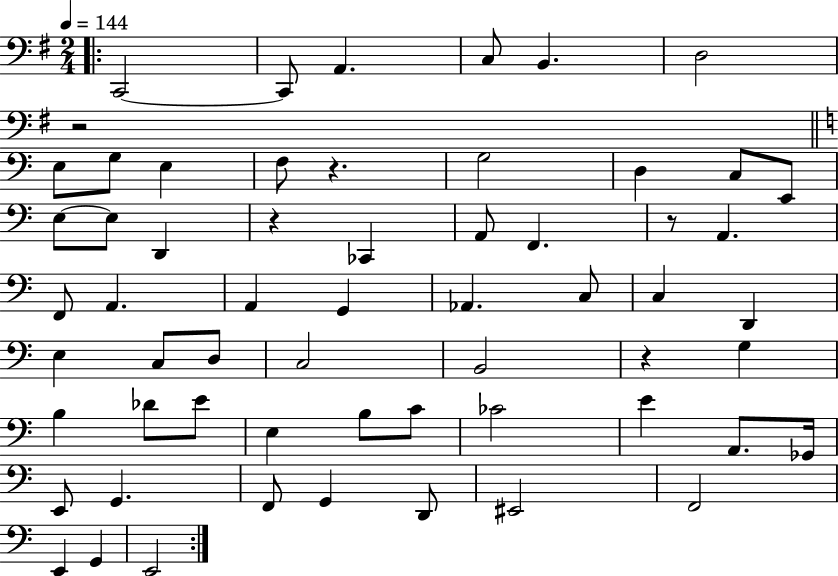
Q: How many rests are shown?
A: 5